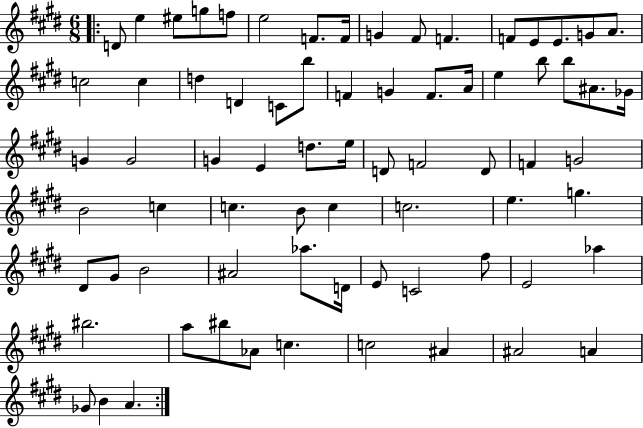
D4/e E5/q E#5/e G5/e F5/e E5/h F4/e. F4/s G4/q F#4/e F4/q. F4/e E4/e E4/e. G4/e A4/e. C5/h C5/q D5/q D4/q C4/e B5/e F4/q G4/q F4/e. A4/s E5/q B5/e B5/e A#4/e. Gb4/s G4/q G4/h G4/q E4/q D5/e. E5/s D4/e F4/h D4/e F4/q G4/h B4/h C5/q C5/q. B4/e C5/q C5/h. E5/q. G5/q. D#4/e G#4/e B4/h A#4/h Ab5/e. D4/s E4/e C4/h F#5/e E4/h Ab5/q B#5/h. A5/e B#5/e Ab4/e C5/q. C5/h A#4/q A#4/h A4/q Gb4/e B4/q A4/q.